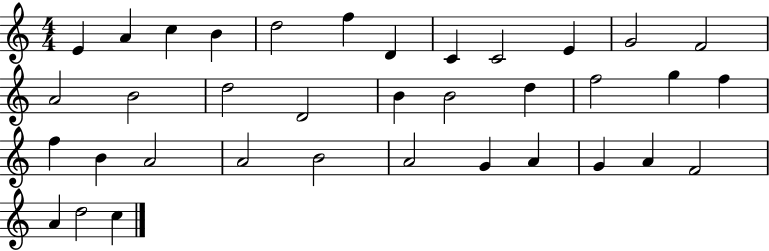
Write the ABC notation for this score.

X:1
T:
M:4/4
L:1/8
K:C
E2 A2 c2 B2 | d4 f2 D2 | C2 C4 E2 | G4 F4 |
A4 B4 | d4 D4 | B2 B4 d2 | f4 g2 f2 |
f2 B2 A4 | A4 B4 | A4 G2 A2 | G2 A2 F4 |
A2 d4 c2 |]